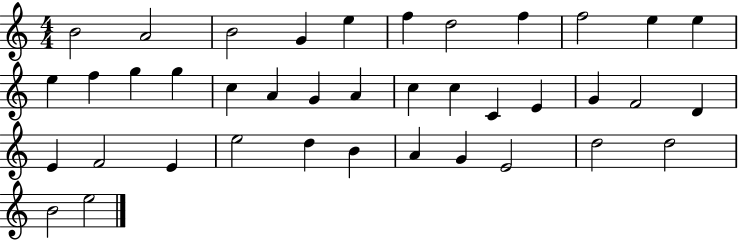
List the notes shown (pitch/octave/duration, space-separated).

B4/h A4/h B4/h G4/q E5/q F5/q D5/h F5/q F5/h E5/q E5/q E5/q F5/q G5/q G5/q C5/q A4/q G4/q A4/q C5/q C5/q C4/q E4/q G4/q F4/h D4/q E4/q F4/h E4/q E5/h D5/q B4/q A4/q G4/q E4/h D5/h D5/h B4/h E5/h